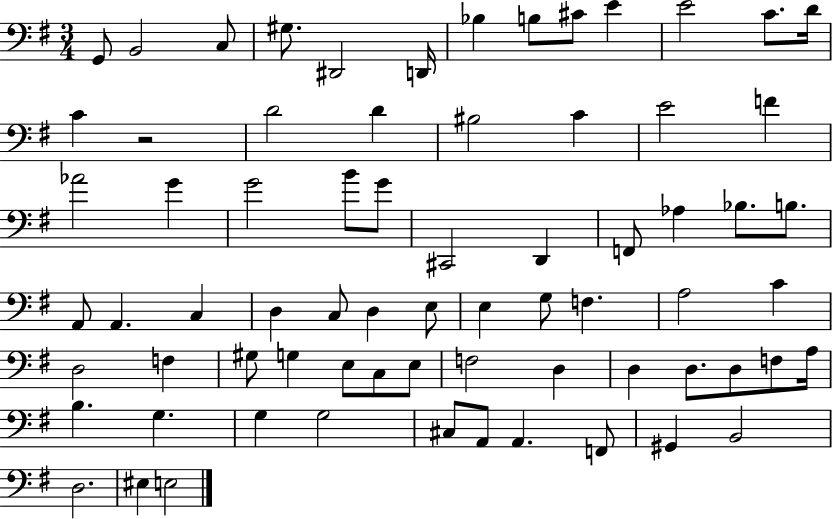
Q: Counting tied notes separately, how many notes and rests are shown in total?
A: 71